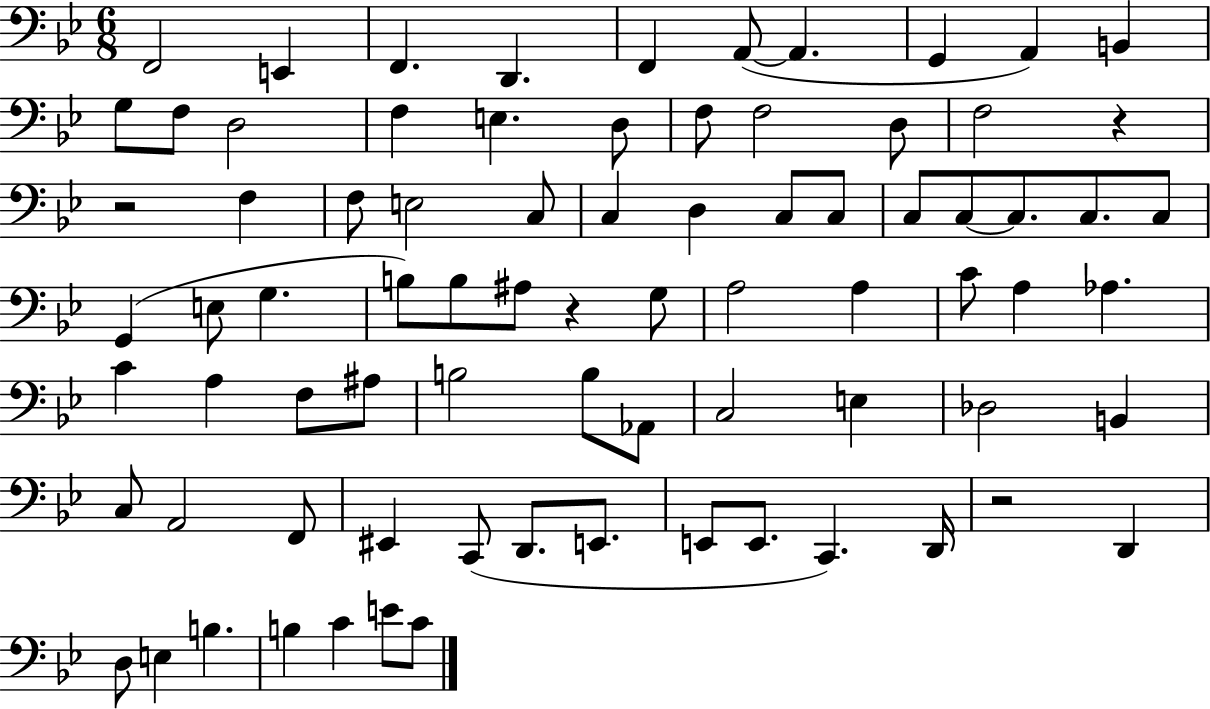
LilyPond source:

{
  \clef bass
  \numericTimeSignature
  \time 6/8
  \key bes \major
  f,2 e,4 | f,4. d,4. | f,4 a,8~( a,4. | g,4 a,4) b,4 | \break g8 f8 d2 | f4 e4. d8 | f8 f2 d8 | f2 r4 | \break r2 f4 | f8 e2 c8 | c4 d4 c8 c8 | c8 c8~ c8. c8. c8 | \break g,4( e8 g4. | b8) b8 ais8 r4 g8 | a2 a4 | c'8 a4 aes4. | \break c'4 a4 f8 ais8 | b2 b8 aes,8 | c2 e4 | des2 b,4 | \break c8 a,2 f,8 | eis,4 c,8( d,8. e,8. | e,8 e,8. c,4.) d,16 | r2 d,4 | \break d8 e4 b4. | b4 c'4 e'8 c'8 | \bar "|."
}